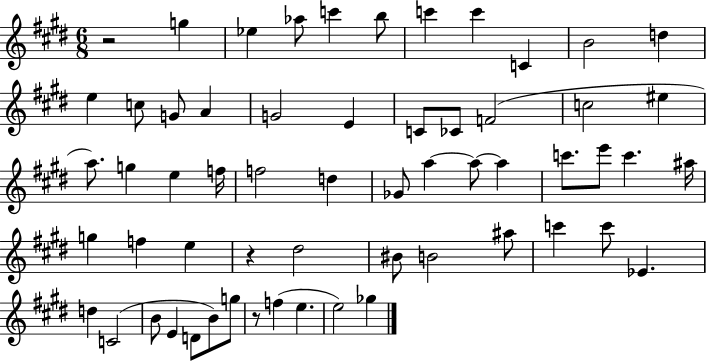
R/h G5/q Eb5/q Ab5/e C6/q B5/e C6/q C6/q C4/q B4/h D5/q E5/q C5/e G4/e A4/q G4/h E4/q C4/e Cb4/e F4/h C5/h E#5/q A5/e. G5/q E5/q F5/s F5/h D5/q Gb4/e A5/q A5/e A5/q C6/e. E6/e C6/q. A#5/s G5/q F5/q E5/q R/q D#5/h B#4/e B4/h A#5/e C6/q C6/e Eb4/q. D5/q C4/h B4/e E4/q D4/e B4/e G5/e R/e F5/q E5/q. E5/h Gb5/q